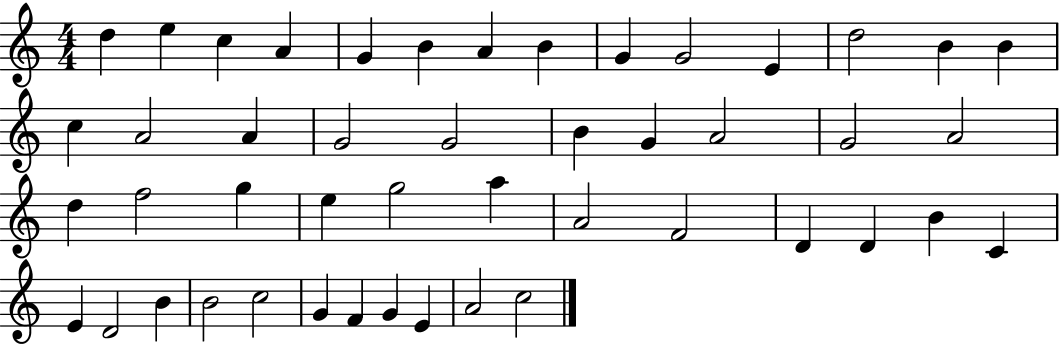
X:1
T:
M:4/4
L:1/8
K:C
d2 e2 c2 A2 | G2 B2 A2 B2 | G2 G4 E2 | d4 B2 B2 |
c2 A4 A2 | G4 G4 | B2 G2 A4 | G4 A4 |
d2 f4 g2 | e2 g4 a2 | A4 F4 | D2 D2 B2 C2 |
E2 D4 B2 | B4 c4 | G2 F2 G2 E2 | A4 c4 |]